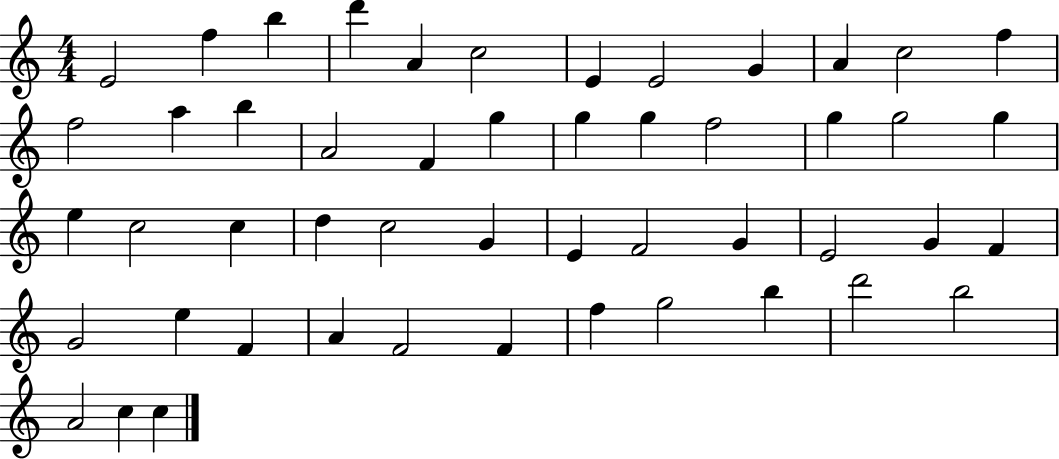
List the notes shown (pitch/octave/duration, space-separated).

E4/h F5/q B5/q D6/q A4/q C5/h E4/q E4/h G4/q A4/q C5/h F5/q F5/h A5/q B5/q A4/h F4/q G5/q G5/q G5/q F5/h G5/q G5/h G5/q E5/q C5/h C5/q D5/q C5/h G4/q E4/q F4/h G4/q E4/h G4/q F4/q G4/h E5/q F4/q A4/q F4/h F4/q F5/q G5/h B5/q D6/h B5/h A4/h C5/q C5/q